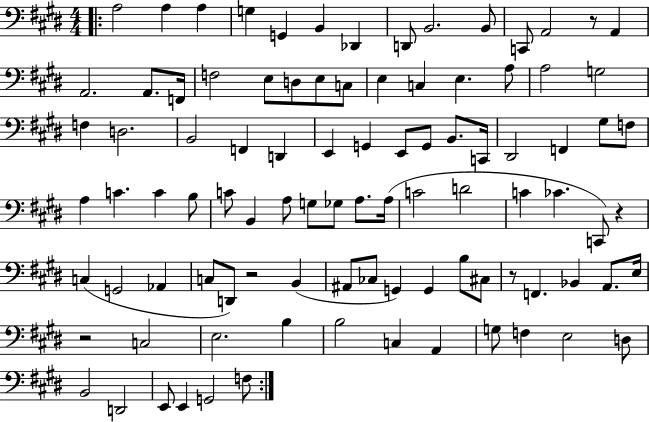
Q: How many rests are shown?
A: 5